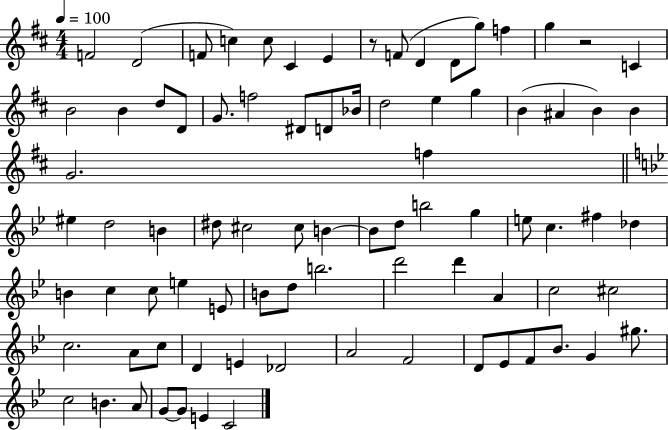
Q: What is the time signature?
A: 4/4